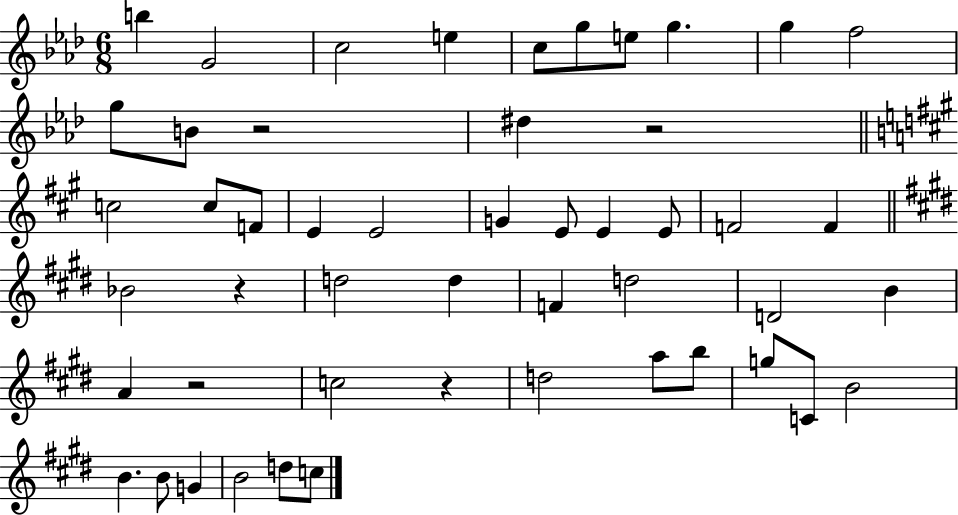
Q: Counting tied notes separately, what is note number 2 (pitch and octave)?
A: G4